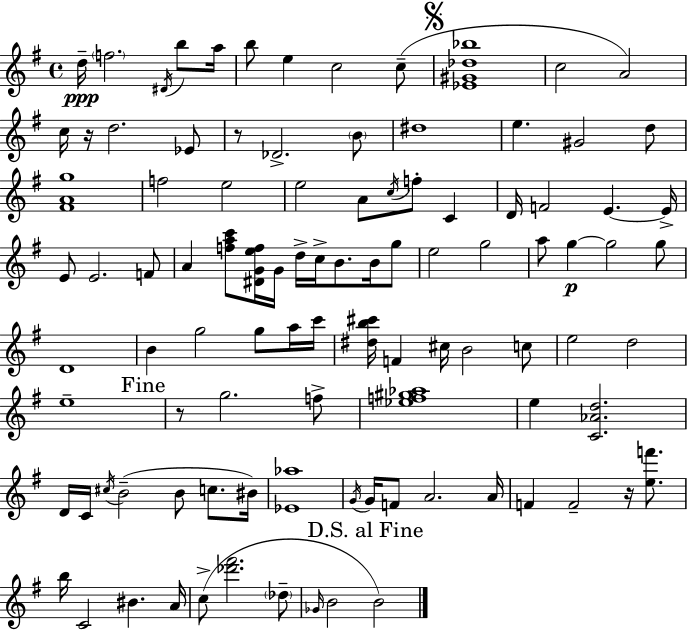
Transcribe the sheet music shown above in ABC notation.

X:1
T:
M:C
L:1/8
K:G
!ppp!!tenuto!d/2 =f6 {/^D/2} b a/2 | b e2 c4 (!tenuto!c !segno!| [_E^G_d_b]8 | c4 A4) |
c/2 z/2 d6 _E | z !accent!_D6 B | ^d8 | e3 ^G4 d |
[FAg]8 | =f4 e4 | e4 A {/c/2} .=f C2 | D/2 =F4 E3- !accent!E/2 |
E E6 =F | A2 [=fac'] [^DGe=f]/2 G/2 !accent!=d/2 !accent!c/2 B3/2 B/2 g | e4 g4 | a !p!g2- g4 g |
D8 | B2 g4 g a/2 c'/2 | [^db^c']/2 =F2 ^c/2 B4 =c | e4 d4 |
!tenuto!e8 "^Fine"| z g6 !accent!=f | [_e=f^g_a]8 | e2 [C_Ad]6 |
D/2 C/2 {/^c/2} (!tenuto!B4 B =c3/2 ^B/2) | [_E_a]8 | {/G/2} G/2 =F A6 A/2 | =F2 !tenuto!=F4 z/2 [e=f']3/2 |
b/2 C4 ^B3 A/2 | (!accent!c [_d'f']6 !tenuto!_d | {_G/2} B4 B4) "^D.S. al Fine"|]